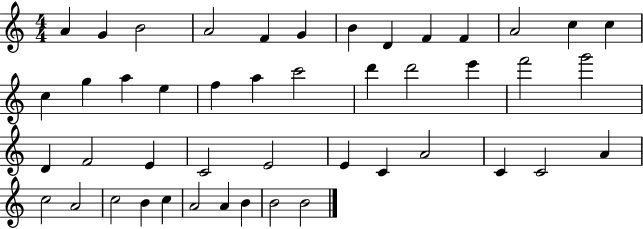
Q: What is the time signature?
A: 4/4